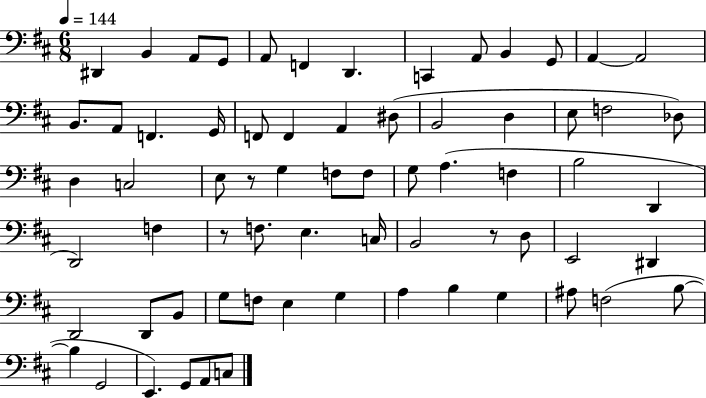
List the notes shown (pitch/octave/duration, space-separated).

D#2/q B2/q A2/e G2/e A2/e F2/q D2/q. C2/q A2/e B2/q G2/e A2/q A2/h B2/e. A2/e F2/q. G2/s F2/e F2/q A2/q D#3/e B2/h D3/q E3/e F3/h Db3/e D3/q C3/h E3/e R/e G3/q F3/e F3/e G3/e A3/q. F3/q B3/h D2/q D2/h F3/q R/e F3/e. E3/q. C3/s B2/h R/e D3/e E2/h D#2/q D2/h D2/e B2/e G3/e F3/e E3/q G3/q A3/q B3/q G3/q A#3/e F3/h B3/e B3/q G2/h E2/q. G2/e A2/e C3/e